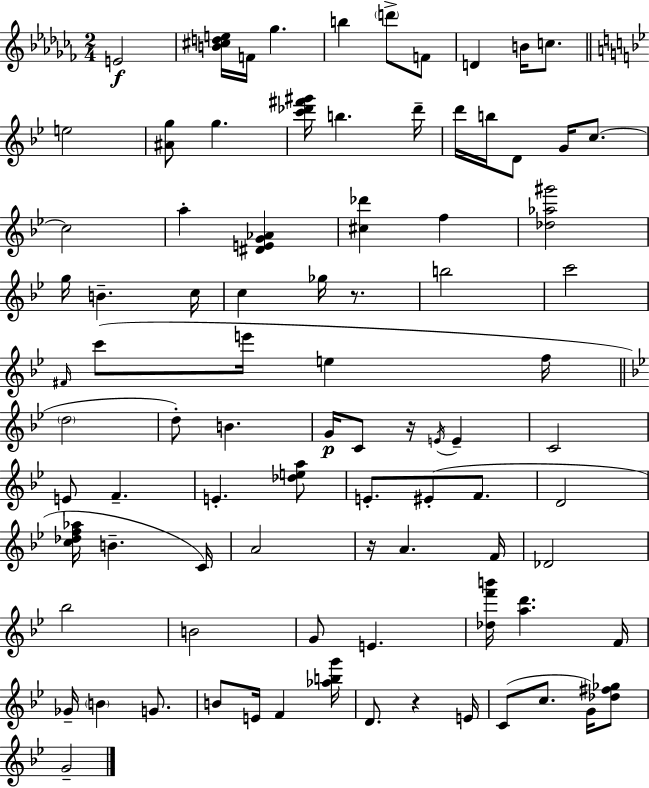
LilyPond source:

{
  \clef treble
  \numericTimeSignature
  \time 2/4
  \key aes \minor
  e'2\f | <b' cis'' d'' e''>16 f'16 ges''4. | b''4 \parenthesize d'''8-> f'8 | d'4 b'16 c''8. | \break \bar "||" \break \key g \minor e''2 | <ais' g''>8 g''4. | <c''' des''' fis''' gis'''>16 b''4. des'''16-- | d'''16 b''16 d'8 g'16 c''8.~ | \break c''2 | a''4-. <dis' e' g' aes'>4 | <cis'' des'''>4 f''4 | <des'' aes'' gis'''>2 | \break g''16 b'4.-- c''16 | c''4 ges''16 r8. | b''2 | c'''2 | \break \grace { fis'16 } c'''8( e'''16 e''4 f''16 | \bar "||" \break \key g \minor \parenthesize d''2 | d''8-.) b'4. | g'16\p c'8 r16 \acciaccatura { e'16 } e'4-- | c'2 | \break e'8 f'4.-- | e'4.-. <des'' e'' a''>8 | e'8.-. eis'8-.( f'8. | d'2 | \break <c'' des'' f'' aes''>16 b'4.-- c'16) | a'2 | r16 a'4. f'16 | des'2 | \break bes''2 | b'2 | g'8 e'4. | <des'' f''' b'''>16 <a'' d'''>4. f'16 | \break ges'16-- \parenthesize b'4 g'8. | b'8 e'16 f'4 <aes'' b'' g'''>16 | d'8. r4 e'16 | c'8( c''8. g'16) <des'' fis'' ges''>8 | \break g'2-- | \bar "|."
}